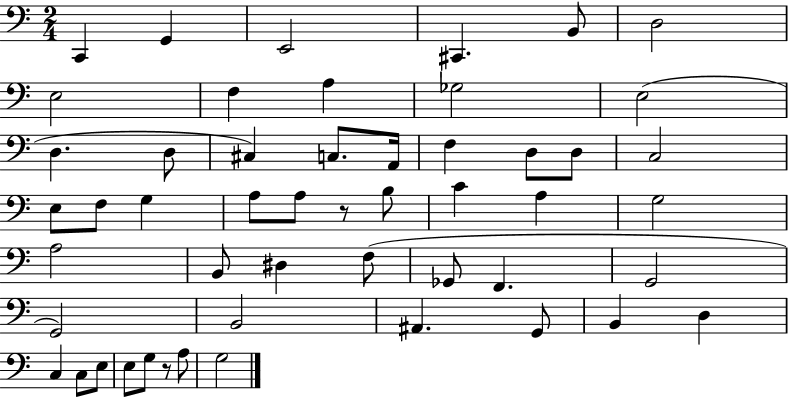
{
  \clef bass
  \numericTimeSignature
  \time 2/4
  \key c \major
  c,4 g,4 | e,2 | cis,4. b,8 | d2 | \break e2 | f4 a4 | ges2 | e2( | \break d4. d8 | cis4) c8. a,16 | f4 d8 d8 | c2 | \break e8 f8 g4 | a8 a8 r8 b8 | c'4 a4 | g2 | \break a2 | b,8 dis4 f8( | ges,8 f,4. | g,2 | \break g,2) | b,2 | ais,4. g,8 | b,4 d4 | \break c4 c8 e8 | e8 g8 r8 a8 | g2 | \bar "|."
}